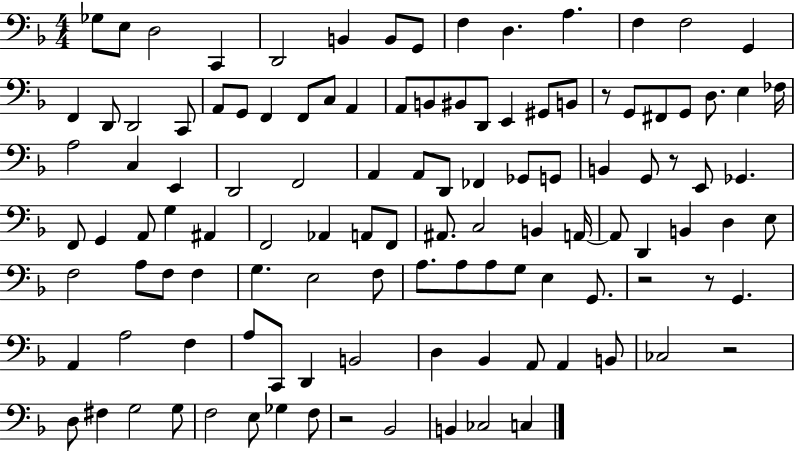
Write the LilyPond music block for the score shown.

{
  \clef bass
  \numericTimeSignature
  \time 4/4
  \key f \major
  ges8 e8 d2 c,4 | d,2 b,4 b,8 g,8 | f4 d4. a4. | f4 f2 g,4 | \break f,4 d,8 d,2 c,8 | a,8 g,8 f,4 f,8 c8 a,4 | a,8 b,8 bis,8 d,8 e,4 gis,8 b,8 | r8 g,8 fis,8 g,8 d8. e4 fes16 | \break a2 c4 e,4 | d,2 f,2 | a,4 a,8 d,8 fes,4 ges,8 g,8 | b,4 g,8 r8 e,8 ges,4. | \break f,8 g,4 a,8 g4 ais,4 | f,2 aes,4 a,8 f,8 | ais,8. c2 b,4 a,16~ | a,8 d,4 b,4 d4 e8 | \break f2 a8 f8 f4 | g4. e2 f8 | a8. a8 a8 g8 e4 g,8. | r2 r8 g,4. | \break a,4 a2 f4 | a8 c,8 d,4 b,2 | d4 bes,4 a,8 a,4 b,8 | ces2 r2 | \break d8 fis4 g2 g8 | f2 e8 ges4 f8 | r2 bes,2 | b,4 ces2 c4 | \break \bar "|."
}